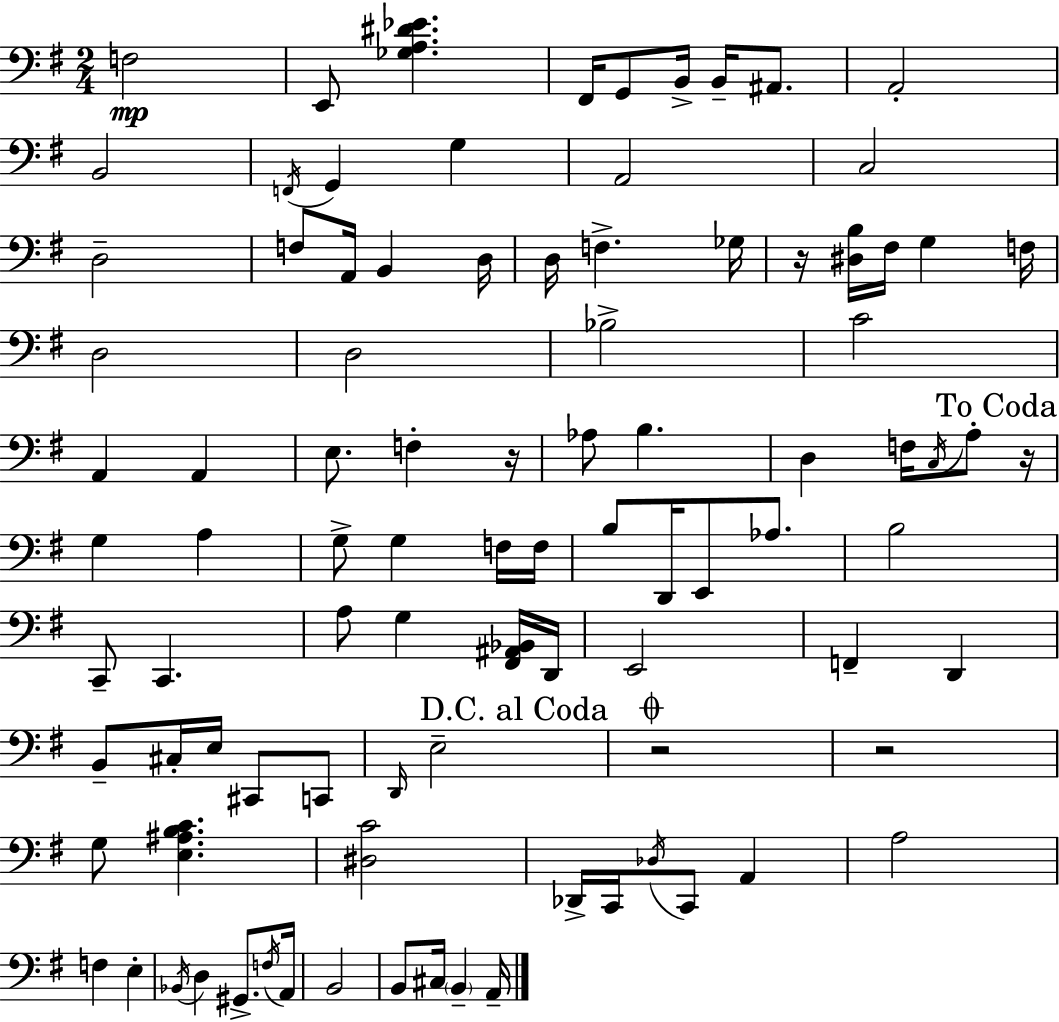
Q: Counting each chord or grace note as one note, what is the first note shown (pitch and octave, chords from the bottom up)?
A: F3